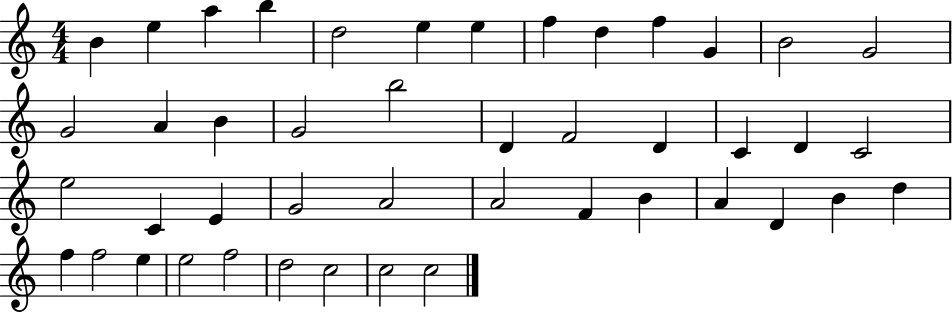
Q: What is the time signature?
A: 4/4